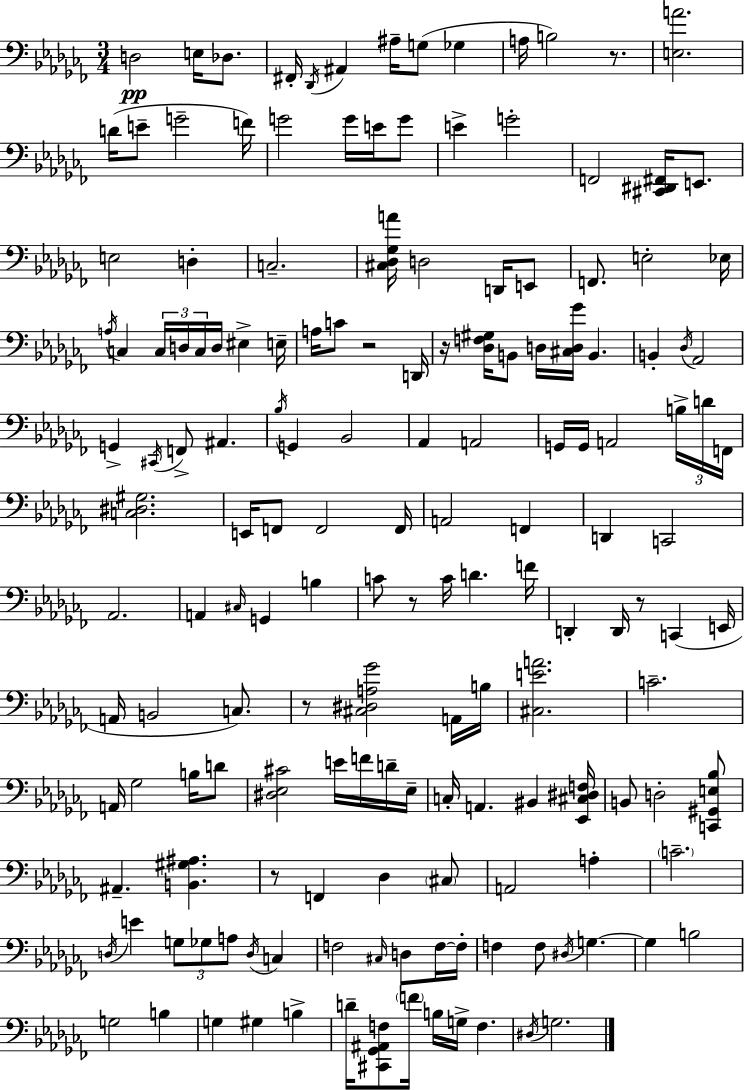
{
  \clef bass
  \numericTimeSignature
  \time 3/4
  \key aes \minor
  d2\pp e16 des8. | fis,16-. \acciaccatura { des,16 } ais,4 ais16-- g8( ges4 | a16 b2) r8. | <e a'>2. | \break d'16( e'8-- g'2-- f'16) | g'2 g'16 e'16 g'8 | e'4-> g'2-. | f,2 <cis, dis, fis,>16 e,8. | \break e2 d4-. | c2.-- | <cis des ges a'>16 d2 d,16 e,8 | f,8. e2-. ees16 | \break \acciaccatura { a16 } c4 \tuplet 3/2 { c16 d16 c16 } d16 eis4-> e16-- | a16 c'8 r2 d,16 | r16 <des f gis>16 b,8 d16 <cis d ges'>16 b,4. | b,4-. \acciaccatura { des16 } aes,2 | \break g,4-> \acciaccatura { cis,16 } f,8-> ais,4. | \acciaccatura { bes16 } g,4 bes,2 | aes,4 a,2 | g,16 g,16 a,2 \tuplet 3/2 { b16-> d'16 f,16 } | \break <c dis gis>2. | e,16 f,8 f,2 f,16 | a,2 f,4 | d,4 c,2 | \break aes,2. | a,4 \grace { cis16 } g,4 b4 | c'8 r8 c'16 d'4. f'16 | d,4-. d,16 r8 c,4( e,16 | \break a,16 b,2 c8.) | r8 <cis dis a ges'>2 a,16 b16 | <cis e' a'>2. | c'2.-- | \break a,16 ges2 b16 d'8 | <dis ees cis'>2 e'16 f'16 d'16-- ees16-- | c16-. a,4. bis,4 <ees, cis dis f>16 | b,8 d2-. <c, gis, e bes>8 | \break ais,4.-- <b, gis ais>4. | r8 f,4 des4 \parenthesize cis8 | a,2 a4-. | \parenthesize c'2.-- | \break \acciaccatura { d16 } e'4 \tuplet 3/2 { g8 ges8 a8 } \acciaccatura { d16 } c4 | f2 \grace { cis16 } d8 f16~ f16-. | f4 f8 \acciaccatura { dis16 } g4.~ | g4 b2 | \break g2 b4 | g4 gis4 b4-> | d'16-- <cis, ges, ais, f>8 \parenthesize f'16 b16 g16-> f4. | \acciaccatura { dis16 } g2. | \break \bar "|."
}